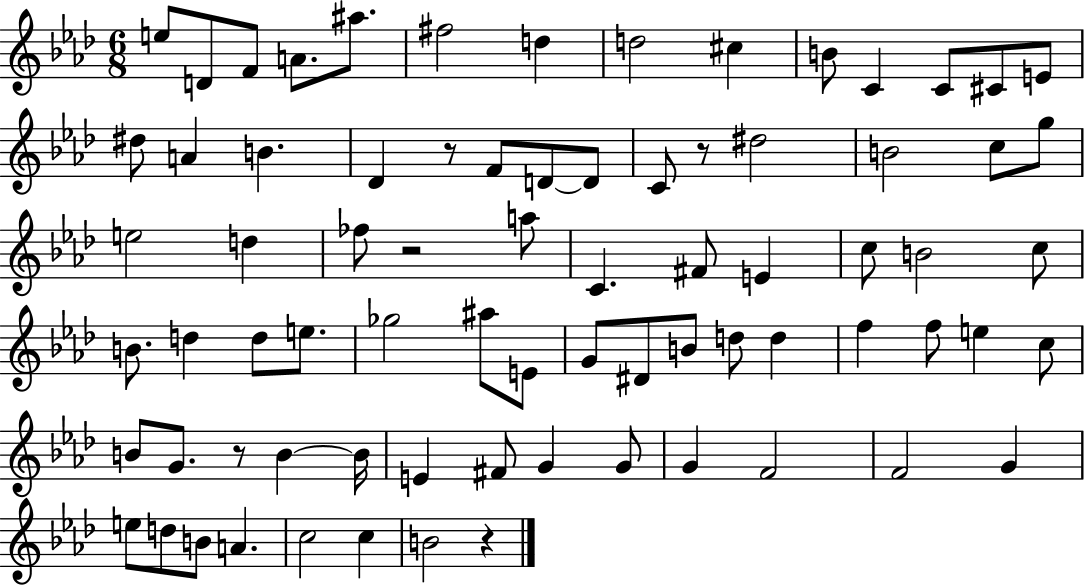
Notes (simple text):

E5/e D4/e F4/e A4/e. A#5/e. F#5/h D5/q D5/h C#5/q B4/e C4/q C4/e C#4/e E4/e D#5/e A4/q B4/q. Db4/q R/e F4/e D4/e D4/e C4/e R/e D#5/h B4/h C5/e G5/e E5/h D5/q Fb5/e R/h A5/e C4/q. F#4/e E4/q C5/e B4/h C5/e B4/e. D5/q D5/e E5/e. Gb5/h A#5/e E4/e G4/e D#4/e B4/e D5/e D5/q F5/q F5/e E5/q C5/e B4/e G4/e. R/e B4/q B4/s E4/q F#4/e G4/q G4/e G4/q F4/h F4/h G4/q E5/e D5/e B4/e A4/q. C5/h C5/q B4/h R/q